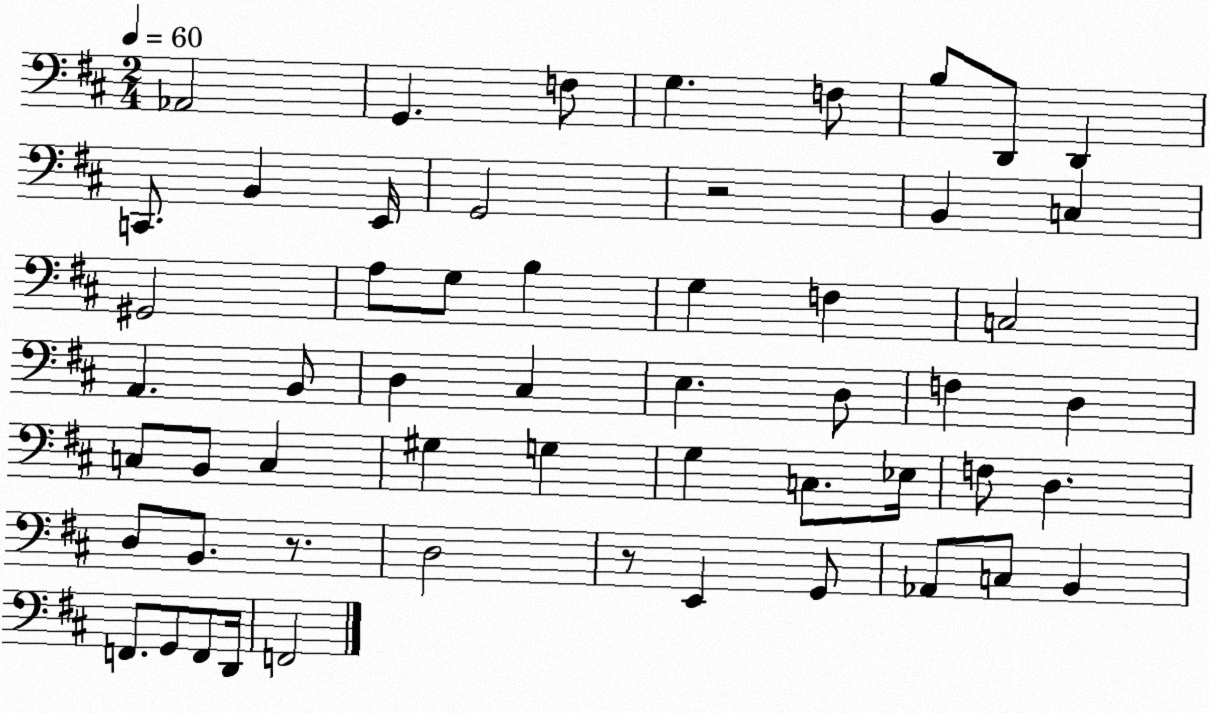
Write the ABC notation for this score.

X:1
T:
M:2/4
L:1/8
Q:1/4=60
K:D clef=bass
_A,,4 | G,,3 =F, | G,3 =F, | B, D,, D,,2 |
=C,,3/2 B,,2 E,,/2 | G,,4 | z4 | B,,2 =C,2 |
^G,,4 | A, G, B,2 | G,2 =F,2 | =C,4 |
A,,3 B,, | D,2 C,2 | E,3 D, | =F,2 D,2 |
=C, B,, =C,2 | ^G,2 =G,2 | G,2 =C,3/2 _E,/2 | =F, D,3 |
D, B,,3/2 z3/2 | D,4 | z E,,2 G,, | _A,, =C, B,,2 |
=F,,3/2 G,, =F,, D,,/2 | =F,,4 |]